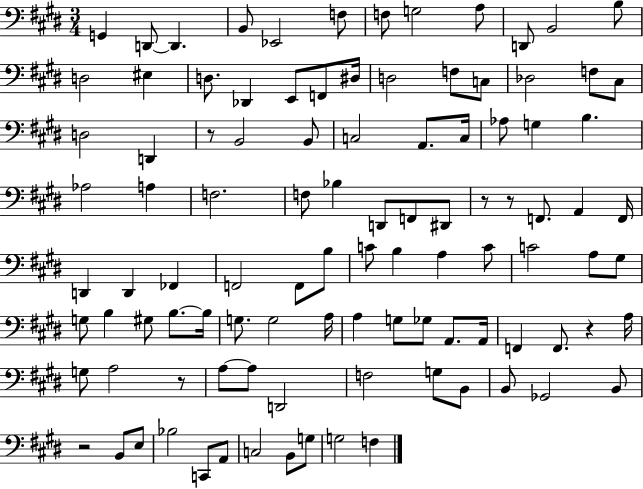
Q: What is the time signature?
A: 3/4